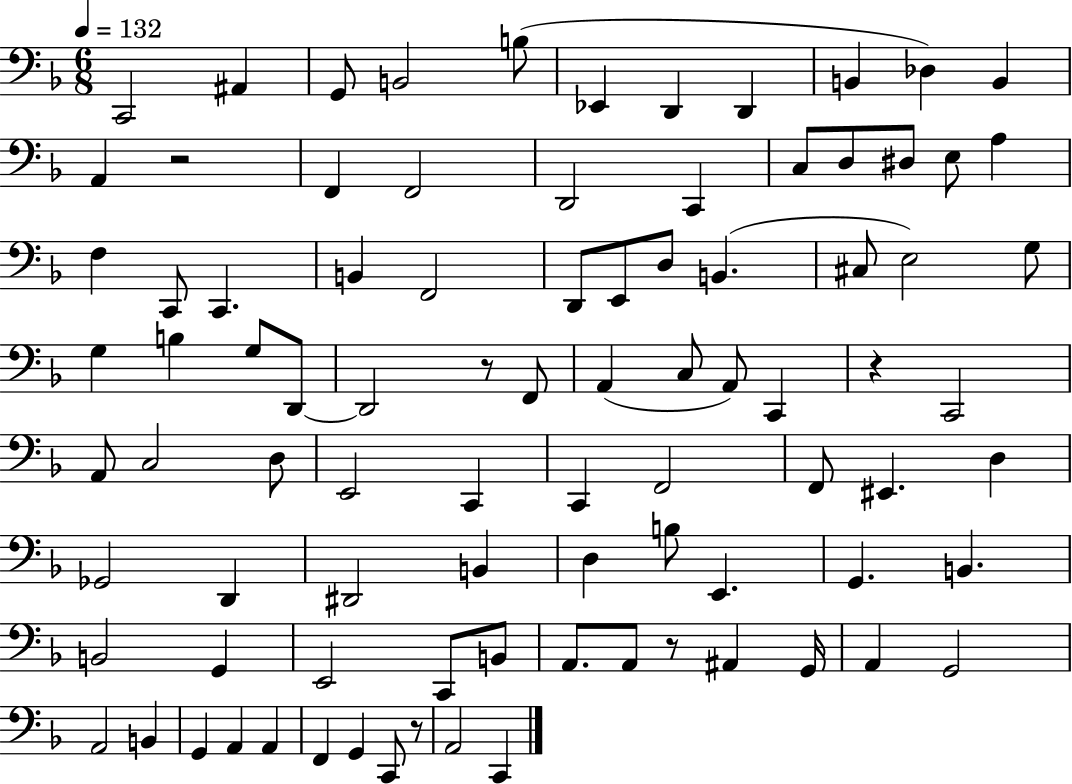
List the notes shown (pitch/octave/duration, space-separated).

C2/h A#2/q G2/e B2/h B3/e Eb2/q D2/q D2/q B2/q Db3/q B2/q A2/q R/h F2/q F2/h D2/h C2/q C3/e D3/e D#3/e E3/e A3/q F3/q C2/e C2/q. B2/q F2/h D2/e E2/e D3/e B2/q. C#3/e E3/h G3/e G3/q B3/q G3/e D2/e D2/h R/e F2/e A2/q C3/e A2/e C2/q R/q C2/h A2/e C3/h D3/e E2/h C2/q C2/q F2/h F2/e E#2/q. D3/q Gb2/h D2/q D#2/h B2/q D3/q B3/e E2/q. G2/q. B2/q. B2/h G2/q E2/h C2/e B2/e A2/e. A2/e R/e A#2/q G2/s A2/q G2/h A2/h B2/q G2/q A2/q A2/q F2/q G2/q C2/e R/e A2/h C2/q